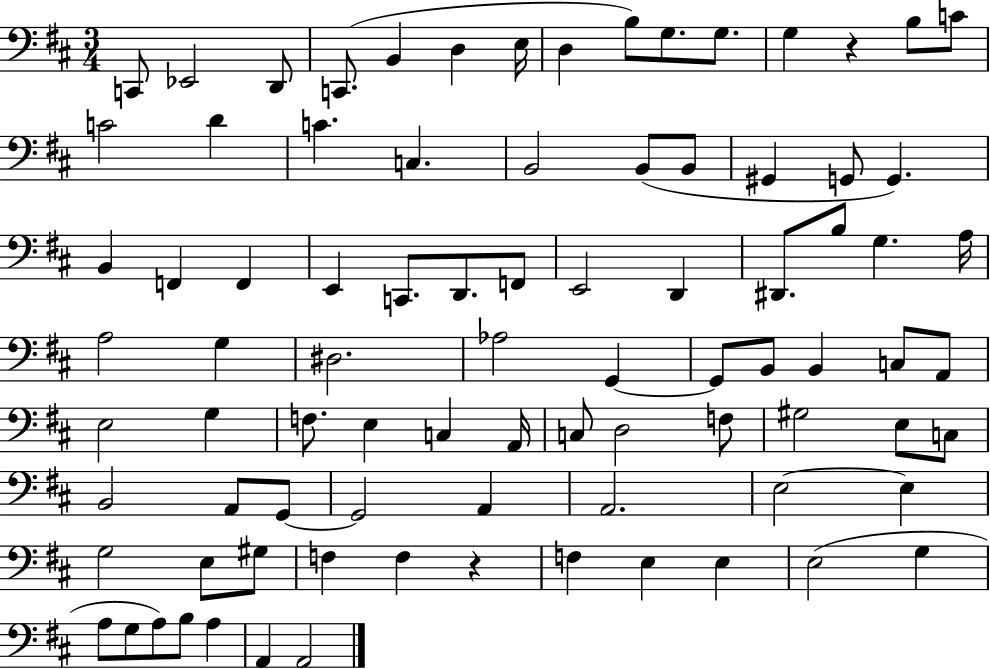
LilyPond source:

{
  \clef bass
  \numericTimeSignature
  \time 3/4
  \key d \major
  c,8 ees,2 d,8 | c,8.( b,4 d4 e16 | d4 b8) g8. g8. | g4 r4 b8 c'8 | \break c'2 d'4 | c'4. c4. | b,2 b,8( b,8 | gis,4 g,8 g,4.) | \break b,4 f,4 f,4 | e,4 c,8. d,8. f,8 | e,2 d,4 | dis,8. b8 g4. a16 | \break a2 g4 | dis2. | aes2 g,4~ | g,8 b,8 b,4 c8 a,8 | \break e2 g4 | f8. e4 c4 a,16 | c8 d2 f8 | gis2 e8 c8 | \break b,2 a,8 g,8~ | g,2 a,4 | a,2. | e2~ e4 | \break g2 e8 gis8 | f4 f4 r4 | f4 e4 e4 | e2( g4 | \break a8 g8 a8) b8 a4 | a,4 a,2 | \bar "|."
}